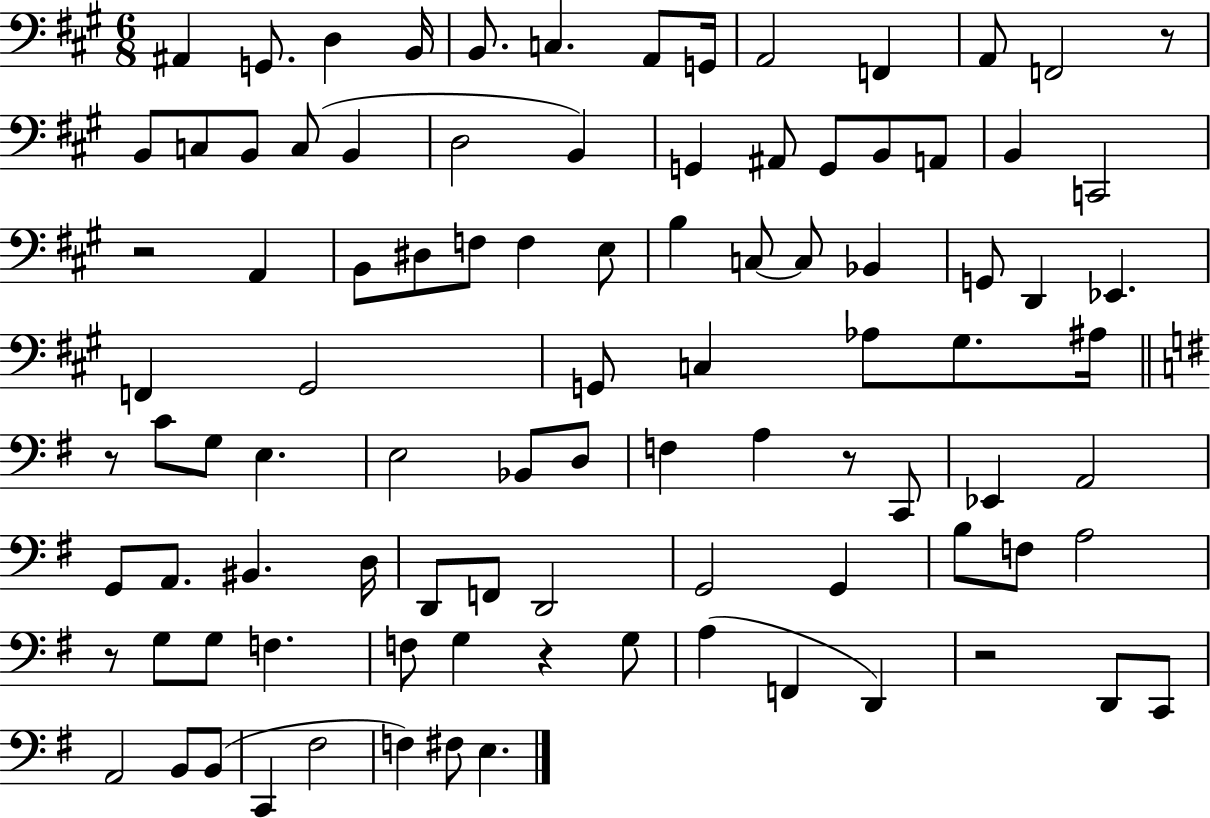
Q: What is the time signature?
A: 6/8